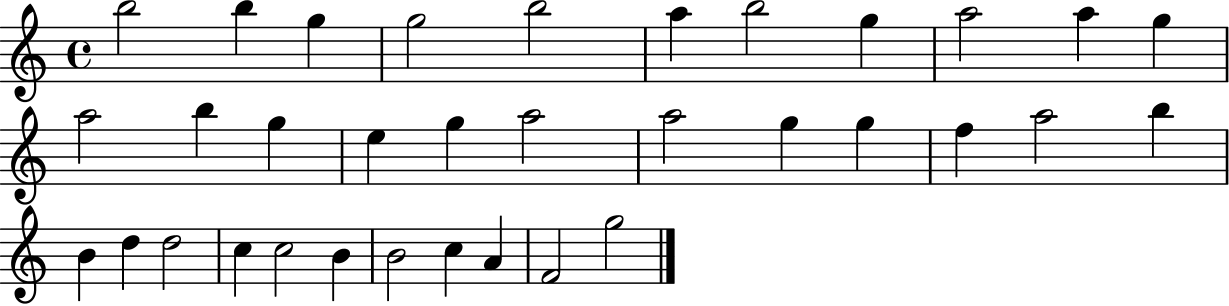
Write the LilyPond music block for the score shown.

{
  \clef treble
  \time 4/4
  \defaultTimeSignature
  \key c \major
  b''2 b''4 g''4 | g''2 b''2 | a''4 b''2 g''4 | a''2 a''4 g''4 | \break a''2 b''4 g''4 | e''4 g''4 a''2 | a''2 g''4 g''4 | f''4 a''2 b''4 | \break b'4 d''4 d''2 | c''4 c''2 b'4 | b'2 c''4 a'4 | f'2 g''2 | \break \bar "|."
}